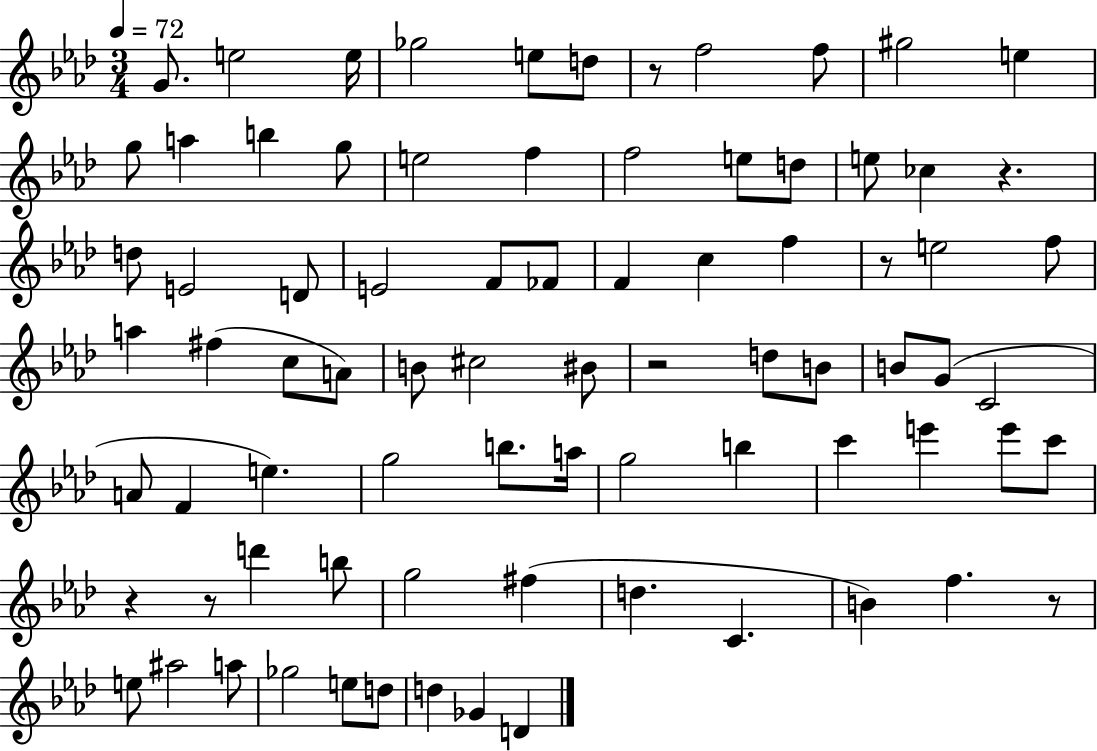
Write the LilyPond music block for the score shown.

{
  \clef treble
  \numericTimeSignature
  \time 3/4
  \key aes \major
  \tempo 4 = 72
  g'8. e''2 e''16 | ges''2 e''8 d''8 | r8 f''2 f''8 | gis''2 e''4 | \break g''8 a''4 b''4 g''8 | e''2 f''4 | f''2 e''8 d''8 | e''8 ces''4 r4. | \break d''8 e'2 d'8 | e'2 f'8 fes'8 | f'4 c''4 f''4 | r8 e''2 f''8 | \break a''4 fis''4( c''8 a'8) | b'8 cis''2 bis'8 | r2 d''8 b'8 | b'8 g'8( c'2 | \break a'8 f'4 e''4.) | g''2 b''8. a''16 | g''2 b''4 | c'''4 e'''4 e'''8 c'''8 | \break r4 r8 d'''4 b''8 | g''2 fis''4( | d''4. c'4. | b'4) f''4. r8 | \break e''8 ais''2 a''8 | ges''2 e''8 d''8 | d''4 ges'4 d'4 | \bar "|."
}